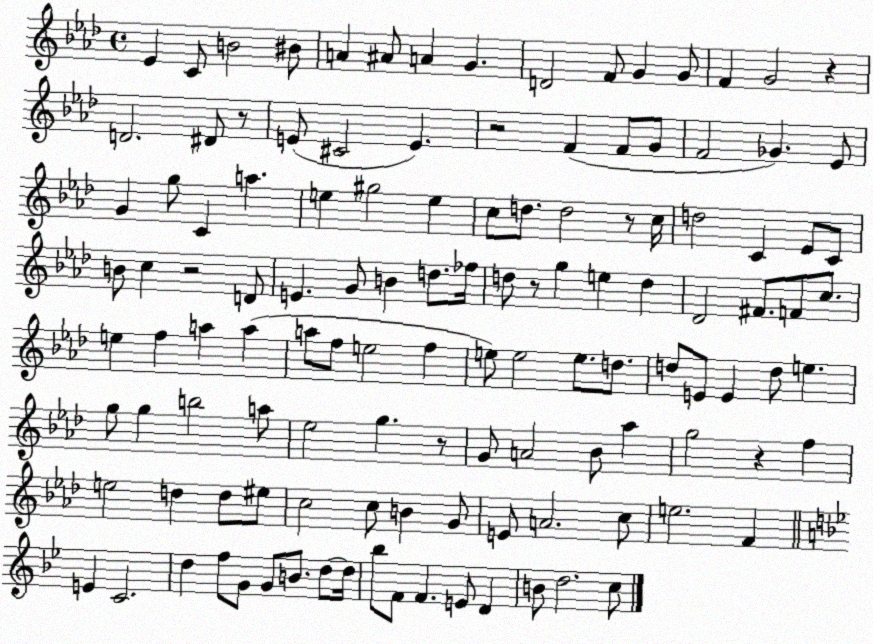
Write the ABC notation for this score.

X:1
T:
M:C
L:1/8
K:Ab
E2 C =B4 ^B | =A2 ^A =A2 G3 | =D4 F G2 G | F2 G4 z2 |
=D6 ^D z | (=E ^C4 =E3) | z4 (F2 F G | F4 _G3) E |
G2 g C2 =a3 | =e2 ^g4 =e2 | c =d3/2 =d4 z c/2 | =d4 C2 E C |
=B c2 z4 =D | =E3 G =B2 =d3/2 _f/2 | =d z g2 =e2 =d2 | D4 ^F3/2 =F c3/2 |
=e2 f2 =a2 (=a2 | =a f =e4 f2 | =e) =e4 =e3/2 =d3/2 | =d =E =E2 =d =e3 |
g g2 =b4 =a | e4 g3 z | G =A4 B _a2 | g4 z2 f2 |
=e4 =d2 =d ^e | c4 c =B2 G | =E =A6 c | =e6 F2 ||
K:Gm
=E2 C6 | d2 f G G =B3/2 d- d/2 | b F F3 =E D2 | =B d6 c |]